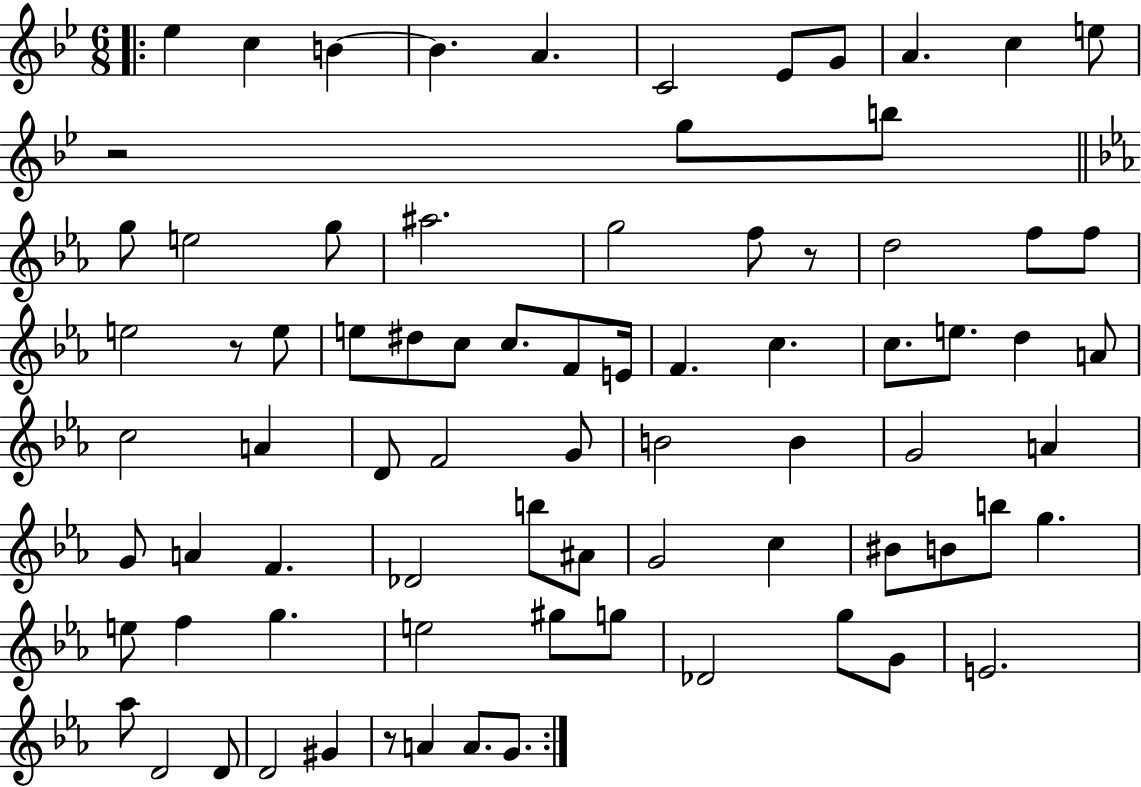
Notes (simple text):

Eb5/q C5/q B4/q B4/q. A4/q. C4/h Eb4/e G4/e A4/q. C5/q E5/e R/h G5/e B5/e G5/e E5/h G5/e A#5/h. G5/h F5/e R/e D5/h F5/e F5/e E5/h R/e E5/e E5/e D#5/e C5/e C5/e. F4/e E4/s F4/q. C5/q. C5/e. E5/e. D5/q A4/e C5/h A4/q D4/e F4/h G4/e B4/h B4/q G4/h A4/q G4/e A4/q F4/q. Db4/h B5/e A#4/e G4/h C5/q B#4/e B4/e B5/e G5/q. E5/e F5/q G5/q. E5/h G#5/e G5/e Db4/h G5/e G4/e E4/h. Ab5/e D4/h D4/e D4/h G#4/q R/e A4/q A4/e. G4/e.